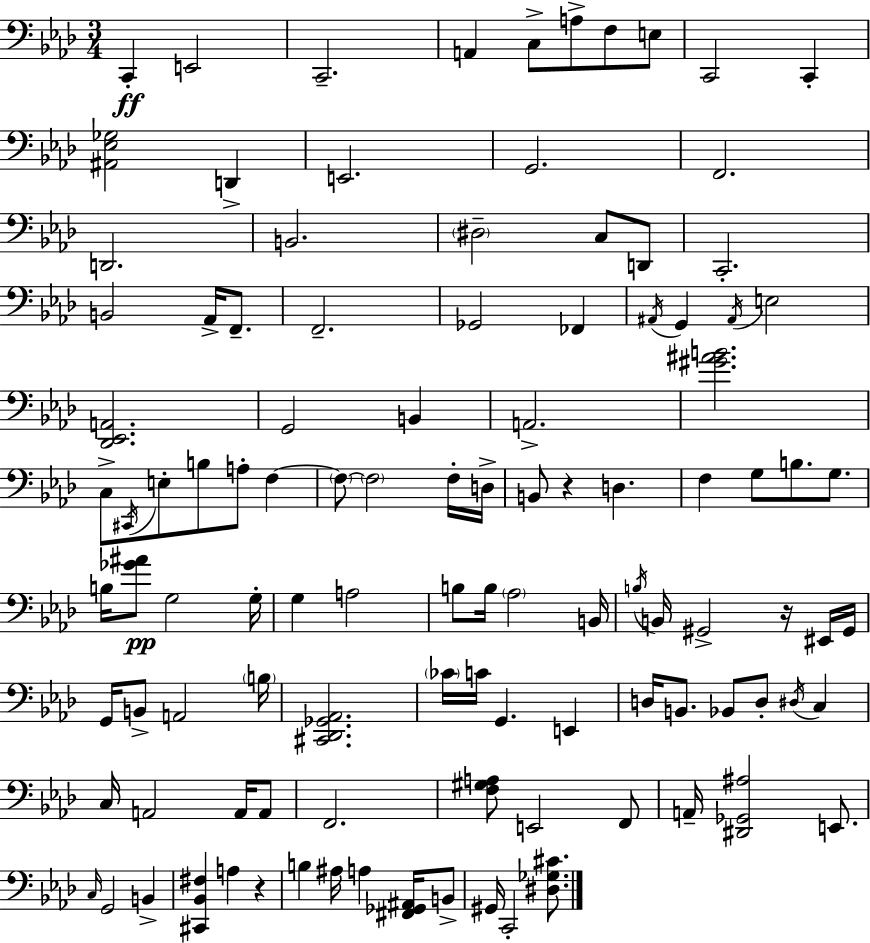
C2/q E2/h C2/h. A2/q C3/e A3/e F3/e E3/e C2/h C2/q [A#2,Eb3,Gb3]/h D2/q E2/h. G2/h. F2/h. D2/h. B2/h. D#3/h C3/e D2/e C2/h. B2/h Ab2/s F2/e. F2/h. Gb2/h Fb2/q {A#2/s} G2/q {A#2/s} E3/h [Db2,Eb2,A2]/h. G2/h B2/q A2/h. [G#4,A#4,B4]/h. C3/e {C#2/s} E3/e B3/e A3/e F3/q F3/e F3/h F3/s D3/s B2/e R/q D3/q. F3/q G3/e B3/e. G3/e. B3/s [Gb4,A#4]/e G3/h G3/s G3/q A3/h B3/e B3/s Ab3/h B2/s {B3/s} B2/s G#2/h R/s E#2/s G#2/s G2/s B2/e A2/h B3/s [C#2,Db2,Gb2,Ab2]/h. Cb4/s C4/s G2/q. E2/q D3/s B2/e. Bb2/e D3/e {D#3/s} C3/q C3/s A2/h A2/s A2/e F2/h. [F3,G#3,A3]/e E2/h F2/e A2/s [D#2,Gb2,A#3]/h E2/e. {C3/s} G2/h B2/q [C#2,Bb2,F#3]/q A3/q R/q B3/q A#3/s A3/q [F#2,Gb2,A#2]/s B2/e G#2/s C2/h [D#3,Gb3,C#4]/e.